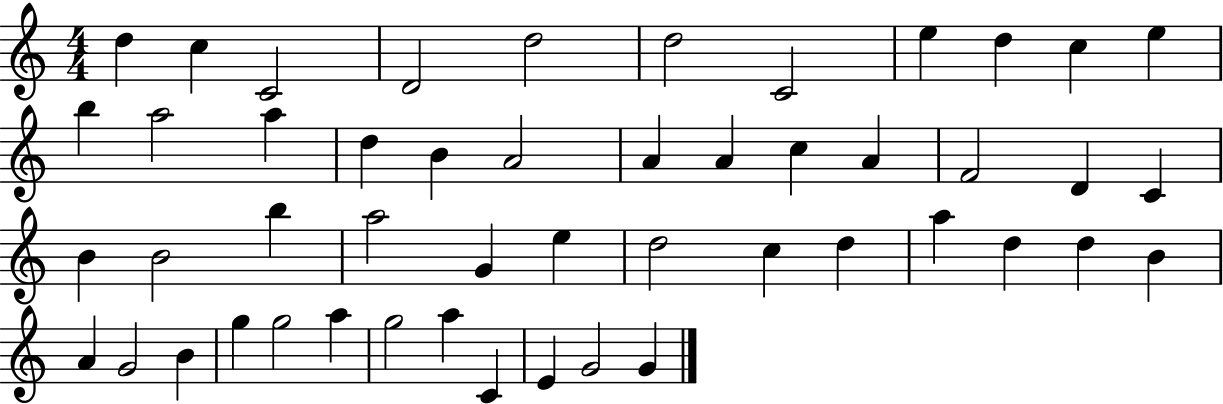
X:1
T:
M:4/4
L:1/8
K:C
d2 c2 C4 | D4 d4 | d4 C4 | e2 d2 c2 e2 |
b2 a4 a2 | d2 B2 A4 | A2 A2 c2 A2 | F4 D2 C2 |
B2 B4 b2 | a4 G2 e2 | d4 c2 d2 | a2 d2 d2 B2 |
A2 G4 B2 | g2 g4 a2 | g4 a2 C2 | E2 G4 G2 |]